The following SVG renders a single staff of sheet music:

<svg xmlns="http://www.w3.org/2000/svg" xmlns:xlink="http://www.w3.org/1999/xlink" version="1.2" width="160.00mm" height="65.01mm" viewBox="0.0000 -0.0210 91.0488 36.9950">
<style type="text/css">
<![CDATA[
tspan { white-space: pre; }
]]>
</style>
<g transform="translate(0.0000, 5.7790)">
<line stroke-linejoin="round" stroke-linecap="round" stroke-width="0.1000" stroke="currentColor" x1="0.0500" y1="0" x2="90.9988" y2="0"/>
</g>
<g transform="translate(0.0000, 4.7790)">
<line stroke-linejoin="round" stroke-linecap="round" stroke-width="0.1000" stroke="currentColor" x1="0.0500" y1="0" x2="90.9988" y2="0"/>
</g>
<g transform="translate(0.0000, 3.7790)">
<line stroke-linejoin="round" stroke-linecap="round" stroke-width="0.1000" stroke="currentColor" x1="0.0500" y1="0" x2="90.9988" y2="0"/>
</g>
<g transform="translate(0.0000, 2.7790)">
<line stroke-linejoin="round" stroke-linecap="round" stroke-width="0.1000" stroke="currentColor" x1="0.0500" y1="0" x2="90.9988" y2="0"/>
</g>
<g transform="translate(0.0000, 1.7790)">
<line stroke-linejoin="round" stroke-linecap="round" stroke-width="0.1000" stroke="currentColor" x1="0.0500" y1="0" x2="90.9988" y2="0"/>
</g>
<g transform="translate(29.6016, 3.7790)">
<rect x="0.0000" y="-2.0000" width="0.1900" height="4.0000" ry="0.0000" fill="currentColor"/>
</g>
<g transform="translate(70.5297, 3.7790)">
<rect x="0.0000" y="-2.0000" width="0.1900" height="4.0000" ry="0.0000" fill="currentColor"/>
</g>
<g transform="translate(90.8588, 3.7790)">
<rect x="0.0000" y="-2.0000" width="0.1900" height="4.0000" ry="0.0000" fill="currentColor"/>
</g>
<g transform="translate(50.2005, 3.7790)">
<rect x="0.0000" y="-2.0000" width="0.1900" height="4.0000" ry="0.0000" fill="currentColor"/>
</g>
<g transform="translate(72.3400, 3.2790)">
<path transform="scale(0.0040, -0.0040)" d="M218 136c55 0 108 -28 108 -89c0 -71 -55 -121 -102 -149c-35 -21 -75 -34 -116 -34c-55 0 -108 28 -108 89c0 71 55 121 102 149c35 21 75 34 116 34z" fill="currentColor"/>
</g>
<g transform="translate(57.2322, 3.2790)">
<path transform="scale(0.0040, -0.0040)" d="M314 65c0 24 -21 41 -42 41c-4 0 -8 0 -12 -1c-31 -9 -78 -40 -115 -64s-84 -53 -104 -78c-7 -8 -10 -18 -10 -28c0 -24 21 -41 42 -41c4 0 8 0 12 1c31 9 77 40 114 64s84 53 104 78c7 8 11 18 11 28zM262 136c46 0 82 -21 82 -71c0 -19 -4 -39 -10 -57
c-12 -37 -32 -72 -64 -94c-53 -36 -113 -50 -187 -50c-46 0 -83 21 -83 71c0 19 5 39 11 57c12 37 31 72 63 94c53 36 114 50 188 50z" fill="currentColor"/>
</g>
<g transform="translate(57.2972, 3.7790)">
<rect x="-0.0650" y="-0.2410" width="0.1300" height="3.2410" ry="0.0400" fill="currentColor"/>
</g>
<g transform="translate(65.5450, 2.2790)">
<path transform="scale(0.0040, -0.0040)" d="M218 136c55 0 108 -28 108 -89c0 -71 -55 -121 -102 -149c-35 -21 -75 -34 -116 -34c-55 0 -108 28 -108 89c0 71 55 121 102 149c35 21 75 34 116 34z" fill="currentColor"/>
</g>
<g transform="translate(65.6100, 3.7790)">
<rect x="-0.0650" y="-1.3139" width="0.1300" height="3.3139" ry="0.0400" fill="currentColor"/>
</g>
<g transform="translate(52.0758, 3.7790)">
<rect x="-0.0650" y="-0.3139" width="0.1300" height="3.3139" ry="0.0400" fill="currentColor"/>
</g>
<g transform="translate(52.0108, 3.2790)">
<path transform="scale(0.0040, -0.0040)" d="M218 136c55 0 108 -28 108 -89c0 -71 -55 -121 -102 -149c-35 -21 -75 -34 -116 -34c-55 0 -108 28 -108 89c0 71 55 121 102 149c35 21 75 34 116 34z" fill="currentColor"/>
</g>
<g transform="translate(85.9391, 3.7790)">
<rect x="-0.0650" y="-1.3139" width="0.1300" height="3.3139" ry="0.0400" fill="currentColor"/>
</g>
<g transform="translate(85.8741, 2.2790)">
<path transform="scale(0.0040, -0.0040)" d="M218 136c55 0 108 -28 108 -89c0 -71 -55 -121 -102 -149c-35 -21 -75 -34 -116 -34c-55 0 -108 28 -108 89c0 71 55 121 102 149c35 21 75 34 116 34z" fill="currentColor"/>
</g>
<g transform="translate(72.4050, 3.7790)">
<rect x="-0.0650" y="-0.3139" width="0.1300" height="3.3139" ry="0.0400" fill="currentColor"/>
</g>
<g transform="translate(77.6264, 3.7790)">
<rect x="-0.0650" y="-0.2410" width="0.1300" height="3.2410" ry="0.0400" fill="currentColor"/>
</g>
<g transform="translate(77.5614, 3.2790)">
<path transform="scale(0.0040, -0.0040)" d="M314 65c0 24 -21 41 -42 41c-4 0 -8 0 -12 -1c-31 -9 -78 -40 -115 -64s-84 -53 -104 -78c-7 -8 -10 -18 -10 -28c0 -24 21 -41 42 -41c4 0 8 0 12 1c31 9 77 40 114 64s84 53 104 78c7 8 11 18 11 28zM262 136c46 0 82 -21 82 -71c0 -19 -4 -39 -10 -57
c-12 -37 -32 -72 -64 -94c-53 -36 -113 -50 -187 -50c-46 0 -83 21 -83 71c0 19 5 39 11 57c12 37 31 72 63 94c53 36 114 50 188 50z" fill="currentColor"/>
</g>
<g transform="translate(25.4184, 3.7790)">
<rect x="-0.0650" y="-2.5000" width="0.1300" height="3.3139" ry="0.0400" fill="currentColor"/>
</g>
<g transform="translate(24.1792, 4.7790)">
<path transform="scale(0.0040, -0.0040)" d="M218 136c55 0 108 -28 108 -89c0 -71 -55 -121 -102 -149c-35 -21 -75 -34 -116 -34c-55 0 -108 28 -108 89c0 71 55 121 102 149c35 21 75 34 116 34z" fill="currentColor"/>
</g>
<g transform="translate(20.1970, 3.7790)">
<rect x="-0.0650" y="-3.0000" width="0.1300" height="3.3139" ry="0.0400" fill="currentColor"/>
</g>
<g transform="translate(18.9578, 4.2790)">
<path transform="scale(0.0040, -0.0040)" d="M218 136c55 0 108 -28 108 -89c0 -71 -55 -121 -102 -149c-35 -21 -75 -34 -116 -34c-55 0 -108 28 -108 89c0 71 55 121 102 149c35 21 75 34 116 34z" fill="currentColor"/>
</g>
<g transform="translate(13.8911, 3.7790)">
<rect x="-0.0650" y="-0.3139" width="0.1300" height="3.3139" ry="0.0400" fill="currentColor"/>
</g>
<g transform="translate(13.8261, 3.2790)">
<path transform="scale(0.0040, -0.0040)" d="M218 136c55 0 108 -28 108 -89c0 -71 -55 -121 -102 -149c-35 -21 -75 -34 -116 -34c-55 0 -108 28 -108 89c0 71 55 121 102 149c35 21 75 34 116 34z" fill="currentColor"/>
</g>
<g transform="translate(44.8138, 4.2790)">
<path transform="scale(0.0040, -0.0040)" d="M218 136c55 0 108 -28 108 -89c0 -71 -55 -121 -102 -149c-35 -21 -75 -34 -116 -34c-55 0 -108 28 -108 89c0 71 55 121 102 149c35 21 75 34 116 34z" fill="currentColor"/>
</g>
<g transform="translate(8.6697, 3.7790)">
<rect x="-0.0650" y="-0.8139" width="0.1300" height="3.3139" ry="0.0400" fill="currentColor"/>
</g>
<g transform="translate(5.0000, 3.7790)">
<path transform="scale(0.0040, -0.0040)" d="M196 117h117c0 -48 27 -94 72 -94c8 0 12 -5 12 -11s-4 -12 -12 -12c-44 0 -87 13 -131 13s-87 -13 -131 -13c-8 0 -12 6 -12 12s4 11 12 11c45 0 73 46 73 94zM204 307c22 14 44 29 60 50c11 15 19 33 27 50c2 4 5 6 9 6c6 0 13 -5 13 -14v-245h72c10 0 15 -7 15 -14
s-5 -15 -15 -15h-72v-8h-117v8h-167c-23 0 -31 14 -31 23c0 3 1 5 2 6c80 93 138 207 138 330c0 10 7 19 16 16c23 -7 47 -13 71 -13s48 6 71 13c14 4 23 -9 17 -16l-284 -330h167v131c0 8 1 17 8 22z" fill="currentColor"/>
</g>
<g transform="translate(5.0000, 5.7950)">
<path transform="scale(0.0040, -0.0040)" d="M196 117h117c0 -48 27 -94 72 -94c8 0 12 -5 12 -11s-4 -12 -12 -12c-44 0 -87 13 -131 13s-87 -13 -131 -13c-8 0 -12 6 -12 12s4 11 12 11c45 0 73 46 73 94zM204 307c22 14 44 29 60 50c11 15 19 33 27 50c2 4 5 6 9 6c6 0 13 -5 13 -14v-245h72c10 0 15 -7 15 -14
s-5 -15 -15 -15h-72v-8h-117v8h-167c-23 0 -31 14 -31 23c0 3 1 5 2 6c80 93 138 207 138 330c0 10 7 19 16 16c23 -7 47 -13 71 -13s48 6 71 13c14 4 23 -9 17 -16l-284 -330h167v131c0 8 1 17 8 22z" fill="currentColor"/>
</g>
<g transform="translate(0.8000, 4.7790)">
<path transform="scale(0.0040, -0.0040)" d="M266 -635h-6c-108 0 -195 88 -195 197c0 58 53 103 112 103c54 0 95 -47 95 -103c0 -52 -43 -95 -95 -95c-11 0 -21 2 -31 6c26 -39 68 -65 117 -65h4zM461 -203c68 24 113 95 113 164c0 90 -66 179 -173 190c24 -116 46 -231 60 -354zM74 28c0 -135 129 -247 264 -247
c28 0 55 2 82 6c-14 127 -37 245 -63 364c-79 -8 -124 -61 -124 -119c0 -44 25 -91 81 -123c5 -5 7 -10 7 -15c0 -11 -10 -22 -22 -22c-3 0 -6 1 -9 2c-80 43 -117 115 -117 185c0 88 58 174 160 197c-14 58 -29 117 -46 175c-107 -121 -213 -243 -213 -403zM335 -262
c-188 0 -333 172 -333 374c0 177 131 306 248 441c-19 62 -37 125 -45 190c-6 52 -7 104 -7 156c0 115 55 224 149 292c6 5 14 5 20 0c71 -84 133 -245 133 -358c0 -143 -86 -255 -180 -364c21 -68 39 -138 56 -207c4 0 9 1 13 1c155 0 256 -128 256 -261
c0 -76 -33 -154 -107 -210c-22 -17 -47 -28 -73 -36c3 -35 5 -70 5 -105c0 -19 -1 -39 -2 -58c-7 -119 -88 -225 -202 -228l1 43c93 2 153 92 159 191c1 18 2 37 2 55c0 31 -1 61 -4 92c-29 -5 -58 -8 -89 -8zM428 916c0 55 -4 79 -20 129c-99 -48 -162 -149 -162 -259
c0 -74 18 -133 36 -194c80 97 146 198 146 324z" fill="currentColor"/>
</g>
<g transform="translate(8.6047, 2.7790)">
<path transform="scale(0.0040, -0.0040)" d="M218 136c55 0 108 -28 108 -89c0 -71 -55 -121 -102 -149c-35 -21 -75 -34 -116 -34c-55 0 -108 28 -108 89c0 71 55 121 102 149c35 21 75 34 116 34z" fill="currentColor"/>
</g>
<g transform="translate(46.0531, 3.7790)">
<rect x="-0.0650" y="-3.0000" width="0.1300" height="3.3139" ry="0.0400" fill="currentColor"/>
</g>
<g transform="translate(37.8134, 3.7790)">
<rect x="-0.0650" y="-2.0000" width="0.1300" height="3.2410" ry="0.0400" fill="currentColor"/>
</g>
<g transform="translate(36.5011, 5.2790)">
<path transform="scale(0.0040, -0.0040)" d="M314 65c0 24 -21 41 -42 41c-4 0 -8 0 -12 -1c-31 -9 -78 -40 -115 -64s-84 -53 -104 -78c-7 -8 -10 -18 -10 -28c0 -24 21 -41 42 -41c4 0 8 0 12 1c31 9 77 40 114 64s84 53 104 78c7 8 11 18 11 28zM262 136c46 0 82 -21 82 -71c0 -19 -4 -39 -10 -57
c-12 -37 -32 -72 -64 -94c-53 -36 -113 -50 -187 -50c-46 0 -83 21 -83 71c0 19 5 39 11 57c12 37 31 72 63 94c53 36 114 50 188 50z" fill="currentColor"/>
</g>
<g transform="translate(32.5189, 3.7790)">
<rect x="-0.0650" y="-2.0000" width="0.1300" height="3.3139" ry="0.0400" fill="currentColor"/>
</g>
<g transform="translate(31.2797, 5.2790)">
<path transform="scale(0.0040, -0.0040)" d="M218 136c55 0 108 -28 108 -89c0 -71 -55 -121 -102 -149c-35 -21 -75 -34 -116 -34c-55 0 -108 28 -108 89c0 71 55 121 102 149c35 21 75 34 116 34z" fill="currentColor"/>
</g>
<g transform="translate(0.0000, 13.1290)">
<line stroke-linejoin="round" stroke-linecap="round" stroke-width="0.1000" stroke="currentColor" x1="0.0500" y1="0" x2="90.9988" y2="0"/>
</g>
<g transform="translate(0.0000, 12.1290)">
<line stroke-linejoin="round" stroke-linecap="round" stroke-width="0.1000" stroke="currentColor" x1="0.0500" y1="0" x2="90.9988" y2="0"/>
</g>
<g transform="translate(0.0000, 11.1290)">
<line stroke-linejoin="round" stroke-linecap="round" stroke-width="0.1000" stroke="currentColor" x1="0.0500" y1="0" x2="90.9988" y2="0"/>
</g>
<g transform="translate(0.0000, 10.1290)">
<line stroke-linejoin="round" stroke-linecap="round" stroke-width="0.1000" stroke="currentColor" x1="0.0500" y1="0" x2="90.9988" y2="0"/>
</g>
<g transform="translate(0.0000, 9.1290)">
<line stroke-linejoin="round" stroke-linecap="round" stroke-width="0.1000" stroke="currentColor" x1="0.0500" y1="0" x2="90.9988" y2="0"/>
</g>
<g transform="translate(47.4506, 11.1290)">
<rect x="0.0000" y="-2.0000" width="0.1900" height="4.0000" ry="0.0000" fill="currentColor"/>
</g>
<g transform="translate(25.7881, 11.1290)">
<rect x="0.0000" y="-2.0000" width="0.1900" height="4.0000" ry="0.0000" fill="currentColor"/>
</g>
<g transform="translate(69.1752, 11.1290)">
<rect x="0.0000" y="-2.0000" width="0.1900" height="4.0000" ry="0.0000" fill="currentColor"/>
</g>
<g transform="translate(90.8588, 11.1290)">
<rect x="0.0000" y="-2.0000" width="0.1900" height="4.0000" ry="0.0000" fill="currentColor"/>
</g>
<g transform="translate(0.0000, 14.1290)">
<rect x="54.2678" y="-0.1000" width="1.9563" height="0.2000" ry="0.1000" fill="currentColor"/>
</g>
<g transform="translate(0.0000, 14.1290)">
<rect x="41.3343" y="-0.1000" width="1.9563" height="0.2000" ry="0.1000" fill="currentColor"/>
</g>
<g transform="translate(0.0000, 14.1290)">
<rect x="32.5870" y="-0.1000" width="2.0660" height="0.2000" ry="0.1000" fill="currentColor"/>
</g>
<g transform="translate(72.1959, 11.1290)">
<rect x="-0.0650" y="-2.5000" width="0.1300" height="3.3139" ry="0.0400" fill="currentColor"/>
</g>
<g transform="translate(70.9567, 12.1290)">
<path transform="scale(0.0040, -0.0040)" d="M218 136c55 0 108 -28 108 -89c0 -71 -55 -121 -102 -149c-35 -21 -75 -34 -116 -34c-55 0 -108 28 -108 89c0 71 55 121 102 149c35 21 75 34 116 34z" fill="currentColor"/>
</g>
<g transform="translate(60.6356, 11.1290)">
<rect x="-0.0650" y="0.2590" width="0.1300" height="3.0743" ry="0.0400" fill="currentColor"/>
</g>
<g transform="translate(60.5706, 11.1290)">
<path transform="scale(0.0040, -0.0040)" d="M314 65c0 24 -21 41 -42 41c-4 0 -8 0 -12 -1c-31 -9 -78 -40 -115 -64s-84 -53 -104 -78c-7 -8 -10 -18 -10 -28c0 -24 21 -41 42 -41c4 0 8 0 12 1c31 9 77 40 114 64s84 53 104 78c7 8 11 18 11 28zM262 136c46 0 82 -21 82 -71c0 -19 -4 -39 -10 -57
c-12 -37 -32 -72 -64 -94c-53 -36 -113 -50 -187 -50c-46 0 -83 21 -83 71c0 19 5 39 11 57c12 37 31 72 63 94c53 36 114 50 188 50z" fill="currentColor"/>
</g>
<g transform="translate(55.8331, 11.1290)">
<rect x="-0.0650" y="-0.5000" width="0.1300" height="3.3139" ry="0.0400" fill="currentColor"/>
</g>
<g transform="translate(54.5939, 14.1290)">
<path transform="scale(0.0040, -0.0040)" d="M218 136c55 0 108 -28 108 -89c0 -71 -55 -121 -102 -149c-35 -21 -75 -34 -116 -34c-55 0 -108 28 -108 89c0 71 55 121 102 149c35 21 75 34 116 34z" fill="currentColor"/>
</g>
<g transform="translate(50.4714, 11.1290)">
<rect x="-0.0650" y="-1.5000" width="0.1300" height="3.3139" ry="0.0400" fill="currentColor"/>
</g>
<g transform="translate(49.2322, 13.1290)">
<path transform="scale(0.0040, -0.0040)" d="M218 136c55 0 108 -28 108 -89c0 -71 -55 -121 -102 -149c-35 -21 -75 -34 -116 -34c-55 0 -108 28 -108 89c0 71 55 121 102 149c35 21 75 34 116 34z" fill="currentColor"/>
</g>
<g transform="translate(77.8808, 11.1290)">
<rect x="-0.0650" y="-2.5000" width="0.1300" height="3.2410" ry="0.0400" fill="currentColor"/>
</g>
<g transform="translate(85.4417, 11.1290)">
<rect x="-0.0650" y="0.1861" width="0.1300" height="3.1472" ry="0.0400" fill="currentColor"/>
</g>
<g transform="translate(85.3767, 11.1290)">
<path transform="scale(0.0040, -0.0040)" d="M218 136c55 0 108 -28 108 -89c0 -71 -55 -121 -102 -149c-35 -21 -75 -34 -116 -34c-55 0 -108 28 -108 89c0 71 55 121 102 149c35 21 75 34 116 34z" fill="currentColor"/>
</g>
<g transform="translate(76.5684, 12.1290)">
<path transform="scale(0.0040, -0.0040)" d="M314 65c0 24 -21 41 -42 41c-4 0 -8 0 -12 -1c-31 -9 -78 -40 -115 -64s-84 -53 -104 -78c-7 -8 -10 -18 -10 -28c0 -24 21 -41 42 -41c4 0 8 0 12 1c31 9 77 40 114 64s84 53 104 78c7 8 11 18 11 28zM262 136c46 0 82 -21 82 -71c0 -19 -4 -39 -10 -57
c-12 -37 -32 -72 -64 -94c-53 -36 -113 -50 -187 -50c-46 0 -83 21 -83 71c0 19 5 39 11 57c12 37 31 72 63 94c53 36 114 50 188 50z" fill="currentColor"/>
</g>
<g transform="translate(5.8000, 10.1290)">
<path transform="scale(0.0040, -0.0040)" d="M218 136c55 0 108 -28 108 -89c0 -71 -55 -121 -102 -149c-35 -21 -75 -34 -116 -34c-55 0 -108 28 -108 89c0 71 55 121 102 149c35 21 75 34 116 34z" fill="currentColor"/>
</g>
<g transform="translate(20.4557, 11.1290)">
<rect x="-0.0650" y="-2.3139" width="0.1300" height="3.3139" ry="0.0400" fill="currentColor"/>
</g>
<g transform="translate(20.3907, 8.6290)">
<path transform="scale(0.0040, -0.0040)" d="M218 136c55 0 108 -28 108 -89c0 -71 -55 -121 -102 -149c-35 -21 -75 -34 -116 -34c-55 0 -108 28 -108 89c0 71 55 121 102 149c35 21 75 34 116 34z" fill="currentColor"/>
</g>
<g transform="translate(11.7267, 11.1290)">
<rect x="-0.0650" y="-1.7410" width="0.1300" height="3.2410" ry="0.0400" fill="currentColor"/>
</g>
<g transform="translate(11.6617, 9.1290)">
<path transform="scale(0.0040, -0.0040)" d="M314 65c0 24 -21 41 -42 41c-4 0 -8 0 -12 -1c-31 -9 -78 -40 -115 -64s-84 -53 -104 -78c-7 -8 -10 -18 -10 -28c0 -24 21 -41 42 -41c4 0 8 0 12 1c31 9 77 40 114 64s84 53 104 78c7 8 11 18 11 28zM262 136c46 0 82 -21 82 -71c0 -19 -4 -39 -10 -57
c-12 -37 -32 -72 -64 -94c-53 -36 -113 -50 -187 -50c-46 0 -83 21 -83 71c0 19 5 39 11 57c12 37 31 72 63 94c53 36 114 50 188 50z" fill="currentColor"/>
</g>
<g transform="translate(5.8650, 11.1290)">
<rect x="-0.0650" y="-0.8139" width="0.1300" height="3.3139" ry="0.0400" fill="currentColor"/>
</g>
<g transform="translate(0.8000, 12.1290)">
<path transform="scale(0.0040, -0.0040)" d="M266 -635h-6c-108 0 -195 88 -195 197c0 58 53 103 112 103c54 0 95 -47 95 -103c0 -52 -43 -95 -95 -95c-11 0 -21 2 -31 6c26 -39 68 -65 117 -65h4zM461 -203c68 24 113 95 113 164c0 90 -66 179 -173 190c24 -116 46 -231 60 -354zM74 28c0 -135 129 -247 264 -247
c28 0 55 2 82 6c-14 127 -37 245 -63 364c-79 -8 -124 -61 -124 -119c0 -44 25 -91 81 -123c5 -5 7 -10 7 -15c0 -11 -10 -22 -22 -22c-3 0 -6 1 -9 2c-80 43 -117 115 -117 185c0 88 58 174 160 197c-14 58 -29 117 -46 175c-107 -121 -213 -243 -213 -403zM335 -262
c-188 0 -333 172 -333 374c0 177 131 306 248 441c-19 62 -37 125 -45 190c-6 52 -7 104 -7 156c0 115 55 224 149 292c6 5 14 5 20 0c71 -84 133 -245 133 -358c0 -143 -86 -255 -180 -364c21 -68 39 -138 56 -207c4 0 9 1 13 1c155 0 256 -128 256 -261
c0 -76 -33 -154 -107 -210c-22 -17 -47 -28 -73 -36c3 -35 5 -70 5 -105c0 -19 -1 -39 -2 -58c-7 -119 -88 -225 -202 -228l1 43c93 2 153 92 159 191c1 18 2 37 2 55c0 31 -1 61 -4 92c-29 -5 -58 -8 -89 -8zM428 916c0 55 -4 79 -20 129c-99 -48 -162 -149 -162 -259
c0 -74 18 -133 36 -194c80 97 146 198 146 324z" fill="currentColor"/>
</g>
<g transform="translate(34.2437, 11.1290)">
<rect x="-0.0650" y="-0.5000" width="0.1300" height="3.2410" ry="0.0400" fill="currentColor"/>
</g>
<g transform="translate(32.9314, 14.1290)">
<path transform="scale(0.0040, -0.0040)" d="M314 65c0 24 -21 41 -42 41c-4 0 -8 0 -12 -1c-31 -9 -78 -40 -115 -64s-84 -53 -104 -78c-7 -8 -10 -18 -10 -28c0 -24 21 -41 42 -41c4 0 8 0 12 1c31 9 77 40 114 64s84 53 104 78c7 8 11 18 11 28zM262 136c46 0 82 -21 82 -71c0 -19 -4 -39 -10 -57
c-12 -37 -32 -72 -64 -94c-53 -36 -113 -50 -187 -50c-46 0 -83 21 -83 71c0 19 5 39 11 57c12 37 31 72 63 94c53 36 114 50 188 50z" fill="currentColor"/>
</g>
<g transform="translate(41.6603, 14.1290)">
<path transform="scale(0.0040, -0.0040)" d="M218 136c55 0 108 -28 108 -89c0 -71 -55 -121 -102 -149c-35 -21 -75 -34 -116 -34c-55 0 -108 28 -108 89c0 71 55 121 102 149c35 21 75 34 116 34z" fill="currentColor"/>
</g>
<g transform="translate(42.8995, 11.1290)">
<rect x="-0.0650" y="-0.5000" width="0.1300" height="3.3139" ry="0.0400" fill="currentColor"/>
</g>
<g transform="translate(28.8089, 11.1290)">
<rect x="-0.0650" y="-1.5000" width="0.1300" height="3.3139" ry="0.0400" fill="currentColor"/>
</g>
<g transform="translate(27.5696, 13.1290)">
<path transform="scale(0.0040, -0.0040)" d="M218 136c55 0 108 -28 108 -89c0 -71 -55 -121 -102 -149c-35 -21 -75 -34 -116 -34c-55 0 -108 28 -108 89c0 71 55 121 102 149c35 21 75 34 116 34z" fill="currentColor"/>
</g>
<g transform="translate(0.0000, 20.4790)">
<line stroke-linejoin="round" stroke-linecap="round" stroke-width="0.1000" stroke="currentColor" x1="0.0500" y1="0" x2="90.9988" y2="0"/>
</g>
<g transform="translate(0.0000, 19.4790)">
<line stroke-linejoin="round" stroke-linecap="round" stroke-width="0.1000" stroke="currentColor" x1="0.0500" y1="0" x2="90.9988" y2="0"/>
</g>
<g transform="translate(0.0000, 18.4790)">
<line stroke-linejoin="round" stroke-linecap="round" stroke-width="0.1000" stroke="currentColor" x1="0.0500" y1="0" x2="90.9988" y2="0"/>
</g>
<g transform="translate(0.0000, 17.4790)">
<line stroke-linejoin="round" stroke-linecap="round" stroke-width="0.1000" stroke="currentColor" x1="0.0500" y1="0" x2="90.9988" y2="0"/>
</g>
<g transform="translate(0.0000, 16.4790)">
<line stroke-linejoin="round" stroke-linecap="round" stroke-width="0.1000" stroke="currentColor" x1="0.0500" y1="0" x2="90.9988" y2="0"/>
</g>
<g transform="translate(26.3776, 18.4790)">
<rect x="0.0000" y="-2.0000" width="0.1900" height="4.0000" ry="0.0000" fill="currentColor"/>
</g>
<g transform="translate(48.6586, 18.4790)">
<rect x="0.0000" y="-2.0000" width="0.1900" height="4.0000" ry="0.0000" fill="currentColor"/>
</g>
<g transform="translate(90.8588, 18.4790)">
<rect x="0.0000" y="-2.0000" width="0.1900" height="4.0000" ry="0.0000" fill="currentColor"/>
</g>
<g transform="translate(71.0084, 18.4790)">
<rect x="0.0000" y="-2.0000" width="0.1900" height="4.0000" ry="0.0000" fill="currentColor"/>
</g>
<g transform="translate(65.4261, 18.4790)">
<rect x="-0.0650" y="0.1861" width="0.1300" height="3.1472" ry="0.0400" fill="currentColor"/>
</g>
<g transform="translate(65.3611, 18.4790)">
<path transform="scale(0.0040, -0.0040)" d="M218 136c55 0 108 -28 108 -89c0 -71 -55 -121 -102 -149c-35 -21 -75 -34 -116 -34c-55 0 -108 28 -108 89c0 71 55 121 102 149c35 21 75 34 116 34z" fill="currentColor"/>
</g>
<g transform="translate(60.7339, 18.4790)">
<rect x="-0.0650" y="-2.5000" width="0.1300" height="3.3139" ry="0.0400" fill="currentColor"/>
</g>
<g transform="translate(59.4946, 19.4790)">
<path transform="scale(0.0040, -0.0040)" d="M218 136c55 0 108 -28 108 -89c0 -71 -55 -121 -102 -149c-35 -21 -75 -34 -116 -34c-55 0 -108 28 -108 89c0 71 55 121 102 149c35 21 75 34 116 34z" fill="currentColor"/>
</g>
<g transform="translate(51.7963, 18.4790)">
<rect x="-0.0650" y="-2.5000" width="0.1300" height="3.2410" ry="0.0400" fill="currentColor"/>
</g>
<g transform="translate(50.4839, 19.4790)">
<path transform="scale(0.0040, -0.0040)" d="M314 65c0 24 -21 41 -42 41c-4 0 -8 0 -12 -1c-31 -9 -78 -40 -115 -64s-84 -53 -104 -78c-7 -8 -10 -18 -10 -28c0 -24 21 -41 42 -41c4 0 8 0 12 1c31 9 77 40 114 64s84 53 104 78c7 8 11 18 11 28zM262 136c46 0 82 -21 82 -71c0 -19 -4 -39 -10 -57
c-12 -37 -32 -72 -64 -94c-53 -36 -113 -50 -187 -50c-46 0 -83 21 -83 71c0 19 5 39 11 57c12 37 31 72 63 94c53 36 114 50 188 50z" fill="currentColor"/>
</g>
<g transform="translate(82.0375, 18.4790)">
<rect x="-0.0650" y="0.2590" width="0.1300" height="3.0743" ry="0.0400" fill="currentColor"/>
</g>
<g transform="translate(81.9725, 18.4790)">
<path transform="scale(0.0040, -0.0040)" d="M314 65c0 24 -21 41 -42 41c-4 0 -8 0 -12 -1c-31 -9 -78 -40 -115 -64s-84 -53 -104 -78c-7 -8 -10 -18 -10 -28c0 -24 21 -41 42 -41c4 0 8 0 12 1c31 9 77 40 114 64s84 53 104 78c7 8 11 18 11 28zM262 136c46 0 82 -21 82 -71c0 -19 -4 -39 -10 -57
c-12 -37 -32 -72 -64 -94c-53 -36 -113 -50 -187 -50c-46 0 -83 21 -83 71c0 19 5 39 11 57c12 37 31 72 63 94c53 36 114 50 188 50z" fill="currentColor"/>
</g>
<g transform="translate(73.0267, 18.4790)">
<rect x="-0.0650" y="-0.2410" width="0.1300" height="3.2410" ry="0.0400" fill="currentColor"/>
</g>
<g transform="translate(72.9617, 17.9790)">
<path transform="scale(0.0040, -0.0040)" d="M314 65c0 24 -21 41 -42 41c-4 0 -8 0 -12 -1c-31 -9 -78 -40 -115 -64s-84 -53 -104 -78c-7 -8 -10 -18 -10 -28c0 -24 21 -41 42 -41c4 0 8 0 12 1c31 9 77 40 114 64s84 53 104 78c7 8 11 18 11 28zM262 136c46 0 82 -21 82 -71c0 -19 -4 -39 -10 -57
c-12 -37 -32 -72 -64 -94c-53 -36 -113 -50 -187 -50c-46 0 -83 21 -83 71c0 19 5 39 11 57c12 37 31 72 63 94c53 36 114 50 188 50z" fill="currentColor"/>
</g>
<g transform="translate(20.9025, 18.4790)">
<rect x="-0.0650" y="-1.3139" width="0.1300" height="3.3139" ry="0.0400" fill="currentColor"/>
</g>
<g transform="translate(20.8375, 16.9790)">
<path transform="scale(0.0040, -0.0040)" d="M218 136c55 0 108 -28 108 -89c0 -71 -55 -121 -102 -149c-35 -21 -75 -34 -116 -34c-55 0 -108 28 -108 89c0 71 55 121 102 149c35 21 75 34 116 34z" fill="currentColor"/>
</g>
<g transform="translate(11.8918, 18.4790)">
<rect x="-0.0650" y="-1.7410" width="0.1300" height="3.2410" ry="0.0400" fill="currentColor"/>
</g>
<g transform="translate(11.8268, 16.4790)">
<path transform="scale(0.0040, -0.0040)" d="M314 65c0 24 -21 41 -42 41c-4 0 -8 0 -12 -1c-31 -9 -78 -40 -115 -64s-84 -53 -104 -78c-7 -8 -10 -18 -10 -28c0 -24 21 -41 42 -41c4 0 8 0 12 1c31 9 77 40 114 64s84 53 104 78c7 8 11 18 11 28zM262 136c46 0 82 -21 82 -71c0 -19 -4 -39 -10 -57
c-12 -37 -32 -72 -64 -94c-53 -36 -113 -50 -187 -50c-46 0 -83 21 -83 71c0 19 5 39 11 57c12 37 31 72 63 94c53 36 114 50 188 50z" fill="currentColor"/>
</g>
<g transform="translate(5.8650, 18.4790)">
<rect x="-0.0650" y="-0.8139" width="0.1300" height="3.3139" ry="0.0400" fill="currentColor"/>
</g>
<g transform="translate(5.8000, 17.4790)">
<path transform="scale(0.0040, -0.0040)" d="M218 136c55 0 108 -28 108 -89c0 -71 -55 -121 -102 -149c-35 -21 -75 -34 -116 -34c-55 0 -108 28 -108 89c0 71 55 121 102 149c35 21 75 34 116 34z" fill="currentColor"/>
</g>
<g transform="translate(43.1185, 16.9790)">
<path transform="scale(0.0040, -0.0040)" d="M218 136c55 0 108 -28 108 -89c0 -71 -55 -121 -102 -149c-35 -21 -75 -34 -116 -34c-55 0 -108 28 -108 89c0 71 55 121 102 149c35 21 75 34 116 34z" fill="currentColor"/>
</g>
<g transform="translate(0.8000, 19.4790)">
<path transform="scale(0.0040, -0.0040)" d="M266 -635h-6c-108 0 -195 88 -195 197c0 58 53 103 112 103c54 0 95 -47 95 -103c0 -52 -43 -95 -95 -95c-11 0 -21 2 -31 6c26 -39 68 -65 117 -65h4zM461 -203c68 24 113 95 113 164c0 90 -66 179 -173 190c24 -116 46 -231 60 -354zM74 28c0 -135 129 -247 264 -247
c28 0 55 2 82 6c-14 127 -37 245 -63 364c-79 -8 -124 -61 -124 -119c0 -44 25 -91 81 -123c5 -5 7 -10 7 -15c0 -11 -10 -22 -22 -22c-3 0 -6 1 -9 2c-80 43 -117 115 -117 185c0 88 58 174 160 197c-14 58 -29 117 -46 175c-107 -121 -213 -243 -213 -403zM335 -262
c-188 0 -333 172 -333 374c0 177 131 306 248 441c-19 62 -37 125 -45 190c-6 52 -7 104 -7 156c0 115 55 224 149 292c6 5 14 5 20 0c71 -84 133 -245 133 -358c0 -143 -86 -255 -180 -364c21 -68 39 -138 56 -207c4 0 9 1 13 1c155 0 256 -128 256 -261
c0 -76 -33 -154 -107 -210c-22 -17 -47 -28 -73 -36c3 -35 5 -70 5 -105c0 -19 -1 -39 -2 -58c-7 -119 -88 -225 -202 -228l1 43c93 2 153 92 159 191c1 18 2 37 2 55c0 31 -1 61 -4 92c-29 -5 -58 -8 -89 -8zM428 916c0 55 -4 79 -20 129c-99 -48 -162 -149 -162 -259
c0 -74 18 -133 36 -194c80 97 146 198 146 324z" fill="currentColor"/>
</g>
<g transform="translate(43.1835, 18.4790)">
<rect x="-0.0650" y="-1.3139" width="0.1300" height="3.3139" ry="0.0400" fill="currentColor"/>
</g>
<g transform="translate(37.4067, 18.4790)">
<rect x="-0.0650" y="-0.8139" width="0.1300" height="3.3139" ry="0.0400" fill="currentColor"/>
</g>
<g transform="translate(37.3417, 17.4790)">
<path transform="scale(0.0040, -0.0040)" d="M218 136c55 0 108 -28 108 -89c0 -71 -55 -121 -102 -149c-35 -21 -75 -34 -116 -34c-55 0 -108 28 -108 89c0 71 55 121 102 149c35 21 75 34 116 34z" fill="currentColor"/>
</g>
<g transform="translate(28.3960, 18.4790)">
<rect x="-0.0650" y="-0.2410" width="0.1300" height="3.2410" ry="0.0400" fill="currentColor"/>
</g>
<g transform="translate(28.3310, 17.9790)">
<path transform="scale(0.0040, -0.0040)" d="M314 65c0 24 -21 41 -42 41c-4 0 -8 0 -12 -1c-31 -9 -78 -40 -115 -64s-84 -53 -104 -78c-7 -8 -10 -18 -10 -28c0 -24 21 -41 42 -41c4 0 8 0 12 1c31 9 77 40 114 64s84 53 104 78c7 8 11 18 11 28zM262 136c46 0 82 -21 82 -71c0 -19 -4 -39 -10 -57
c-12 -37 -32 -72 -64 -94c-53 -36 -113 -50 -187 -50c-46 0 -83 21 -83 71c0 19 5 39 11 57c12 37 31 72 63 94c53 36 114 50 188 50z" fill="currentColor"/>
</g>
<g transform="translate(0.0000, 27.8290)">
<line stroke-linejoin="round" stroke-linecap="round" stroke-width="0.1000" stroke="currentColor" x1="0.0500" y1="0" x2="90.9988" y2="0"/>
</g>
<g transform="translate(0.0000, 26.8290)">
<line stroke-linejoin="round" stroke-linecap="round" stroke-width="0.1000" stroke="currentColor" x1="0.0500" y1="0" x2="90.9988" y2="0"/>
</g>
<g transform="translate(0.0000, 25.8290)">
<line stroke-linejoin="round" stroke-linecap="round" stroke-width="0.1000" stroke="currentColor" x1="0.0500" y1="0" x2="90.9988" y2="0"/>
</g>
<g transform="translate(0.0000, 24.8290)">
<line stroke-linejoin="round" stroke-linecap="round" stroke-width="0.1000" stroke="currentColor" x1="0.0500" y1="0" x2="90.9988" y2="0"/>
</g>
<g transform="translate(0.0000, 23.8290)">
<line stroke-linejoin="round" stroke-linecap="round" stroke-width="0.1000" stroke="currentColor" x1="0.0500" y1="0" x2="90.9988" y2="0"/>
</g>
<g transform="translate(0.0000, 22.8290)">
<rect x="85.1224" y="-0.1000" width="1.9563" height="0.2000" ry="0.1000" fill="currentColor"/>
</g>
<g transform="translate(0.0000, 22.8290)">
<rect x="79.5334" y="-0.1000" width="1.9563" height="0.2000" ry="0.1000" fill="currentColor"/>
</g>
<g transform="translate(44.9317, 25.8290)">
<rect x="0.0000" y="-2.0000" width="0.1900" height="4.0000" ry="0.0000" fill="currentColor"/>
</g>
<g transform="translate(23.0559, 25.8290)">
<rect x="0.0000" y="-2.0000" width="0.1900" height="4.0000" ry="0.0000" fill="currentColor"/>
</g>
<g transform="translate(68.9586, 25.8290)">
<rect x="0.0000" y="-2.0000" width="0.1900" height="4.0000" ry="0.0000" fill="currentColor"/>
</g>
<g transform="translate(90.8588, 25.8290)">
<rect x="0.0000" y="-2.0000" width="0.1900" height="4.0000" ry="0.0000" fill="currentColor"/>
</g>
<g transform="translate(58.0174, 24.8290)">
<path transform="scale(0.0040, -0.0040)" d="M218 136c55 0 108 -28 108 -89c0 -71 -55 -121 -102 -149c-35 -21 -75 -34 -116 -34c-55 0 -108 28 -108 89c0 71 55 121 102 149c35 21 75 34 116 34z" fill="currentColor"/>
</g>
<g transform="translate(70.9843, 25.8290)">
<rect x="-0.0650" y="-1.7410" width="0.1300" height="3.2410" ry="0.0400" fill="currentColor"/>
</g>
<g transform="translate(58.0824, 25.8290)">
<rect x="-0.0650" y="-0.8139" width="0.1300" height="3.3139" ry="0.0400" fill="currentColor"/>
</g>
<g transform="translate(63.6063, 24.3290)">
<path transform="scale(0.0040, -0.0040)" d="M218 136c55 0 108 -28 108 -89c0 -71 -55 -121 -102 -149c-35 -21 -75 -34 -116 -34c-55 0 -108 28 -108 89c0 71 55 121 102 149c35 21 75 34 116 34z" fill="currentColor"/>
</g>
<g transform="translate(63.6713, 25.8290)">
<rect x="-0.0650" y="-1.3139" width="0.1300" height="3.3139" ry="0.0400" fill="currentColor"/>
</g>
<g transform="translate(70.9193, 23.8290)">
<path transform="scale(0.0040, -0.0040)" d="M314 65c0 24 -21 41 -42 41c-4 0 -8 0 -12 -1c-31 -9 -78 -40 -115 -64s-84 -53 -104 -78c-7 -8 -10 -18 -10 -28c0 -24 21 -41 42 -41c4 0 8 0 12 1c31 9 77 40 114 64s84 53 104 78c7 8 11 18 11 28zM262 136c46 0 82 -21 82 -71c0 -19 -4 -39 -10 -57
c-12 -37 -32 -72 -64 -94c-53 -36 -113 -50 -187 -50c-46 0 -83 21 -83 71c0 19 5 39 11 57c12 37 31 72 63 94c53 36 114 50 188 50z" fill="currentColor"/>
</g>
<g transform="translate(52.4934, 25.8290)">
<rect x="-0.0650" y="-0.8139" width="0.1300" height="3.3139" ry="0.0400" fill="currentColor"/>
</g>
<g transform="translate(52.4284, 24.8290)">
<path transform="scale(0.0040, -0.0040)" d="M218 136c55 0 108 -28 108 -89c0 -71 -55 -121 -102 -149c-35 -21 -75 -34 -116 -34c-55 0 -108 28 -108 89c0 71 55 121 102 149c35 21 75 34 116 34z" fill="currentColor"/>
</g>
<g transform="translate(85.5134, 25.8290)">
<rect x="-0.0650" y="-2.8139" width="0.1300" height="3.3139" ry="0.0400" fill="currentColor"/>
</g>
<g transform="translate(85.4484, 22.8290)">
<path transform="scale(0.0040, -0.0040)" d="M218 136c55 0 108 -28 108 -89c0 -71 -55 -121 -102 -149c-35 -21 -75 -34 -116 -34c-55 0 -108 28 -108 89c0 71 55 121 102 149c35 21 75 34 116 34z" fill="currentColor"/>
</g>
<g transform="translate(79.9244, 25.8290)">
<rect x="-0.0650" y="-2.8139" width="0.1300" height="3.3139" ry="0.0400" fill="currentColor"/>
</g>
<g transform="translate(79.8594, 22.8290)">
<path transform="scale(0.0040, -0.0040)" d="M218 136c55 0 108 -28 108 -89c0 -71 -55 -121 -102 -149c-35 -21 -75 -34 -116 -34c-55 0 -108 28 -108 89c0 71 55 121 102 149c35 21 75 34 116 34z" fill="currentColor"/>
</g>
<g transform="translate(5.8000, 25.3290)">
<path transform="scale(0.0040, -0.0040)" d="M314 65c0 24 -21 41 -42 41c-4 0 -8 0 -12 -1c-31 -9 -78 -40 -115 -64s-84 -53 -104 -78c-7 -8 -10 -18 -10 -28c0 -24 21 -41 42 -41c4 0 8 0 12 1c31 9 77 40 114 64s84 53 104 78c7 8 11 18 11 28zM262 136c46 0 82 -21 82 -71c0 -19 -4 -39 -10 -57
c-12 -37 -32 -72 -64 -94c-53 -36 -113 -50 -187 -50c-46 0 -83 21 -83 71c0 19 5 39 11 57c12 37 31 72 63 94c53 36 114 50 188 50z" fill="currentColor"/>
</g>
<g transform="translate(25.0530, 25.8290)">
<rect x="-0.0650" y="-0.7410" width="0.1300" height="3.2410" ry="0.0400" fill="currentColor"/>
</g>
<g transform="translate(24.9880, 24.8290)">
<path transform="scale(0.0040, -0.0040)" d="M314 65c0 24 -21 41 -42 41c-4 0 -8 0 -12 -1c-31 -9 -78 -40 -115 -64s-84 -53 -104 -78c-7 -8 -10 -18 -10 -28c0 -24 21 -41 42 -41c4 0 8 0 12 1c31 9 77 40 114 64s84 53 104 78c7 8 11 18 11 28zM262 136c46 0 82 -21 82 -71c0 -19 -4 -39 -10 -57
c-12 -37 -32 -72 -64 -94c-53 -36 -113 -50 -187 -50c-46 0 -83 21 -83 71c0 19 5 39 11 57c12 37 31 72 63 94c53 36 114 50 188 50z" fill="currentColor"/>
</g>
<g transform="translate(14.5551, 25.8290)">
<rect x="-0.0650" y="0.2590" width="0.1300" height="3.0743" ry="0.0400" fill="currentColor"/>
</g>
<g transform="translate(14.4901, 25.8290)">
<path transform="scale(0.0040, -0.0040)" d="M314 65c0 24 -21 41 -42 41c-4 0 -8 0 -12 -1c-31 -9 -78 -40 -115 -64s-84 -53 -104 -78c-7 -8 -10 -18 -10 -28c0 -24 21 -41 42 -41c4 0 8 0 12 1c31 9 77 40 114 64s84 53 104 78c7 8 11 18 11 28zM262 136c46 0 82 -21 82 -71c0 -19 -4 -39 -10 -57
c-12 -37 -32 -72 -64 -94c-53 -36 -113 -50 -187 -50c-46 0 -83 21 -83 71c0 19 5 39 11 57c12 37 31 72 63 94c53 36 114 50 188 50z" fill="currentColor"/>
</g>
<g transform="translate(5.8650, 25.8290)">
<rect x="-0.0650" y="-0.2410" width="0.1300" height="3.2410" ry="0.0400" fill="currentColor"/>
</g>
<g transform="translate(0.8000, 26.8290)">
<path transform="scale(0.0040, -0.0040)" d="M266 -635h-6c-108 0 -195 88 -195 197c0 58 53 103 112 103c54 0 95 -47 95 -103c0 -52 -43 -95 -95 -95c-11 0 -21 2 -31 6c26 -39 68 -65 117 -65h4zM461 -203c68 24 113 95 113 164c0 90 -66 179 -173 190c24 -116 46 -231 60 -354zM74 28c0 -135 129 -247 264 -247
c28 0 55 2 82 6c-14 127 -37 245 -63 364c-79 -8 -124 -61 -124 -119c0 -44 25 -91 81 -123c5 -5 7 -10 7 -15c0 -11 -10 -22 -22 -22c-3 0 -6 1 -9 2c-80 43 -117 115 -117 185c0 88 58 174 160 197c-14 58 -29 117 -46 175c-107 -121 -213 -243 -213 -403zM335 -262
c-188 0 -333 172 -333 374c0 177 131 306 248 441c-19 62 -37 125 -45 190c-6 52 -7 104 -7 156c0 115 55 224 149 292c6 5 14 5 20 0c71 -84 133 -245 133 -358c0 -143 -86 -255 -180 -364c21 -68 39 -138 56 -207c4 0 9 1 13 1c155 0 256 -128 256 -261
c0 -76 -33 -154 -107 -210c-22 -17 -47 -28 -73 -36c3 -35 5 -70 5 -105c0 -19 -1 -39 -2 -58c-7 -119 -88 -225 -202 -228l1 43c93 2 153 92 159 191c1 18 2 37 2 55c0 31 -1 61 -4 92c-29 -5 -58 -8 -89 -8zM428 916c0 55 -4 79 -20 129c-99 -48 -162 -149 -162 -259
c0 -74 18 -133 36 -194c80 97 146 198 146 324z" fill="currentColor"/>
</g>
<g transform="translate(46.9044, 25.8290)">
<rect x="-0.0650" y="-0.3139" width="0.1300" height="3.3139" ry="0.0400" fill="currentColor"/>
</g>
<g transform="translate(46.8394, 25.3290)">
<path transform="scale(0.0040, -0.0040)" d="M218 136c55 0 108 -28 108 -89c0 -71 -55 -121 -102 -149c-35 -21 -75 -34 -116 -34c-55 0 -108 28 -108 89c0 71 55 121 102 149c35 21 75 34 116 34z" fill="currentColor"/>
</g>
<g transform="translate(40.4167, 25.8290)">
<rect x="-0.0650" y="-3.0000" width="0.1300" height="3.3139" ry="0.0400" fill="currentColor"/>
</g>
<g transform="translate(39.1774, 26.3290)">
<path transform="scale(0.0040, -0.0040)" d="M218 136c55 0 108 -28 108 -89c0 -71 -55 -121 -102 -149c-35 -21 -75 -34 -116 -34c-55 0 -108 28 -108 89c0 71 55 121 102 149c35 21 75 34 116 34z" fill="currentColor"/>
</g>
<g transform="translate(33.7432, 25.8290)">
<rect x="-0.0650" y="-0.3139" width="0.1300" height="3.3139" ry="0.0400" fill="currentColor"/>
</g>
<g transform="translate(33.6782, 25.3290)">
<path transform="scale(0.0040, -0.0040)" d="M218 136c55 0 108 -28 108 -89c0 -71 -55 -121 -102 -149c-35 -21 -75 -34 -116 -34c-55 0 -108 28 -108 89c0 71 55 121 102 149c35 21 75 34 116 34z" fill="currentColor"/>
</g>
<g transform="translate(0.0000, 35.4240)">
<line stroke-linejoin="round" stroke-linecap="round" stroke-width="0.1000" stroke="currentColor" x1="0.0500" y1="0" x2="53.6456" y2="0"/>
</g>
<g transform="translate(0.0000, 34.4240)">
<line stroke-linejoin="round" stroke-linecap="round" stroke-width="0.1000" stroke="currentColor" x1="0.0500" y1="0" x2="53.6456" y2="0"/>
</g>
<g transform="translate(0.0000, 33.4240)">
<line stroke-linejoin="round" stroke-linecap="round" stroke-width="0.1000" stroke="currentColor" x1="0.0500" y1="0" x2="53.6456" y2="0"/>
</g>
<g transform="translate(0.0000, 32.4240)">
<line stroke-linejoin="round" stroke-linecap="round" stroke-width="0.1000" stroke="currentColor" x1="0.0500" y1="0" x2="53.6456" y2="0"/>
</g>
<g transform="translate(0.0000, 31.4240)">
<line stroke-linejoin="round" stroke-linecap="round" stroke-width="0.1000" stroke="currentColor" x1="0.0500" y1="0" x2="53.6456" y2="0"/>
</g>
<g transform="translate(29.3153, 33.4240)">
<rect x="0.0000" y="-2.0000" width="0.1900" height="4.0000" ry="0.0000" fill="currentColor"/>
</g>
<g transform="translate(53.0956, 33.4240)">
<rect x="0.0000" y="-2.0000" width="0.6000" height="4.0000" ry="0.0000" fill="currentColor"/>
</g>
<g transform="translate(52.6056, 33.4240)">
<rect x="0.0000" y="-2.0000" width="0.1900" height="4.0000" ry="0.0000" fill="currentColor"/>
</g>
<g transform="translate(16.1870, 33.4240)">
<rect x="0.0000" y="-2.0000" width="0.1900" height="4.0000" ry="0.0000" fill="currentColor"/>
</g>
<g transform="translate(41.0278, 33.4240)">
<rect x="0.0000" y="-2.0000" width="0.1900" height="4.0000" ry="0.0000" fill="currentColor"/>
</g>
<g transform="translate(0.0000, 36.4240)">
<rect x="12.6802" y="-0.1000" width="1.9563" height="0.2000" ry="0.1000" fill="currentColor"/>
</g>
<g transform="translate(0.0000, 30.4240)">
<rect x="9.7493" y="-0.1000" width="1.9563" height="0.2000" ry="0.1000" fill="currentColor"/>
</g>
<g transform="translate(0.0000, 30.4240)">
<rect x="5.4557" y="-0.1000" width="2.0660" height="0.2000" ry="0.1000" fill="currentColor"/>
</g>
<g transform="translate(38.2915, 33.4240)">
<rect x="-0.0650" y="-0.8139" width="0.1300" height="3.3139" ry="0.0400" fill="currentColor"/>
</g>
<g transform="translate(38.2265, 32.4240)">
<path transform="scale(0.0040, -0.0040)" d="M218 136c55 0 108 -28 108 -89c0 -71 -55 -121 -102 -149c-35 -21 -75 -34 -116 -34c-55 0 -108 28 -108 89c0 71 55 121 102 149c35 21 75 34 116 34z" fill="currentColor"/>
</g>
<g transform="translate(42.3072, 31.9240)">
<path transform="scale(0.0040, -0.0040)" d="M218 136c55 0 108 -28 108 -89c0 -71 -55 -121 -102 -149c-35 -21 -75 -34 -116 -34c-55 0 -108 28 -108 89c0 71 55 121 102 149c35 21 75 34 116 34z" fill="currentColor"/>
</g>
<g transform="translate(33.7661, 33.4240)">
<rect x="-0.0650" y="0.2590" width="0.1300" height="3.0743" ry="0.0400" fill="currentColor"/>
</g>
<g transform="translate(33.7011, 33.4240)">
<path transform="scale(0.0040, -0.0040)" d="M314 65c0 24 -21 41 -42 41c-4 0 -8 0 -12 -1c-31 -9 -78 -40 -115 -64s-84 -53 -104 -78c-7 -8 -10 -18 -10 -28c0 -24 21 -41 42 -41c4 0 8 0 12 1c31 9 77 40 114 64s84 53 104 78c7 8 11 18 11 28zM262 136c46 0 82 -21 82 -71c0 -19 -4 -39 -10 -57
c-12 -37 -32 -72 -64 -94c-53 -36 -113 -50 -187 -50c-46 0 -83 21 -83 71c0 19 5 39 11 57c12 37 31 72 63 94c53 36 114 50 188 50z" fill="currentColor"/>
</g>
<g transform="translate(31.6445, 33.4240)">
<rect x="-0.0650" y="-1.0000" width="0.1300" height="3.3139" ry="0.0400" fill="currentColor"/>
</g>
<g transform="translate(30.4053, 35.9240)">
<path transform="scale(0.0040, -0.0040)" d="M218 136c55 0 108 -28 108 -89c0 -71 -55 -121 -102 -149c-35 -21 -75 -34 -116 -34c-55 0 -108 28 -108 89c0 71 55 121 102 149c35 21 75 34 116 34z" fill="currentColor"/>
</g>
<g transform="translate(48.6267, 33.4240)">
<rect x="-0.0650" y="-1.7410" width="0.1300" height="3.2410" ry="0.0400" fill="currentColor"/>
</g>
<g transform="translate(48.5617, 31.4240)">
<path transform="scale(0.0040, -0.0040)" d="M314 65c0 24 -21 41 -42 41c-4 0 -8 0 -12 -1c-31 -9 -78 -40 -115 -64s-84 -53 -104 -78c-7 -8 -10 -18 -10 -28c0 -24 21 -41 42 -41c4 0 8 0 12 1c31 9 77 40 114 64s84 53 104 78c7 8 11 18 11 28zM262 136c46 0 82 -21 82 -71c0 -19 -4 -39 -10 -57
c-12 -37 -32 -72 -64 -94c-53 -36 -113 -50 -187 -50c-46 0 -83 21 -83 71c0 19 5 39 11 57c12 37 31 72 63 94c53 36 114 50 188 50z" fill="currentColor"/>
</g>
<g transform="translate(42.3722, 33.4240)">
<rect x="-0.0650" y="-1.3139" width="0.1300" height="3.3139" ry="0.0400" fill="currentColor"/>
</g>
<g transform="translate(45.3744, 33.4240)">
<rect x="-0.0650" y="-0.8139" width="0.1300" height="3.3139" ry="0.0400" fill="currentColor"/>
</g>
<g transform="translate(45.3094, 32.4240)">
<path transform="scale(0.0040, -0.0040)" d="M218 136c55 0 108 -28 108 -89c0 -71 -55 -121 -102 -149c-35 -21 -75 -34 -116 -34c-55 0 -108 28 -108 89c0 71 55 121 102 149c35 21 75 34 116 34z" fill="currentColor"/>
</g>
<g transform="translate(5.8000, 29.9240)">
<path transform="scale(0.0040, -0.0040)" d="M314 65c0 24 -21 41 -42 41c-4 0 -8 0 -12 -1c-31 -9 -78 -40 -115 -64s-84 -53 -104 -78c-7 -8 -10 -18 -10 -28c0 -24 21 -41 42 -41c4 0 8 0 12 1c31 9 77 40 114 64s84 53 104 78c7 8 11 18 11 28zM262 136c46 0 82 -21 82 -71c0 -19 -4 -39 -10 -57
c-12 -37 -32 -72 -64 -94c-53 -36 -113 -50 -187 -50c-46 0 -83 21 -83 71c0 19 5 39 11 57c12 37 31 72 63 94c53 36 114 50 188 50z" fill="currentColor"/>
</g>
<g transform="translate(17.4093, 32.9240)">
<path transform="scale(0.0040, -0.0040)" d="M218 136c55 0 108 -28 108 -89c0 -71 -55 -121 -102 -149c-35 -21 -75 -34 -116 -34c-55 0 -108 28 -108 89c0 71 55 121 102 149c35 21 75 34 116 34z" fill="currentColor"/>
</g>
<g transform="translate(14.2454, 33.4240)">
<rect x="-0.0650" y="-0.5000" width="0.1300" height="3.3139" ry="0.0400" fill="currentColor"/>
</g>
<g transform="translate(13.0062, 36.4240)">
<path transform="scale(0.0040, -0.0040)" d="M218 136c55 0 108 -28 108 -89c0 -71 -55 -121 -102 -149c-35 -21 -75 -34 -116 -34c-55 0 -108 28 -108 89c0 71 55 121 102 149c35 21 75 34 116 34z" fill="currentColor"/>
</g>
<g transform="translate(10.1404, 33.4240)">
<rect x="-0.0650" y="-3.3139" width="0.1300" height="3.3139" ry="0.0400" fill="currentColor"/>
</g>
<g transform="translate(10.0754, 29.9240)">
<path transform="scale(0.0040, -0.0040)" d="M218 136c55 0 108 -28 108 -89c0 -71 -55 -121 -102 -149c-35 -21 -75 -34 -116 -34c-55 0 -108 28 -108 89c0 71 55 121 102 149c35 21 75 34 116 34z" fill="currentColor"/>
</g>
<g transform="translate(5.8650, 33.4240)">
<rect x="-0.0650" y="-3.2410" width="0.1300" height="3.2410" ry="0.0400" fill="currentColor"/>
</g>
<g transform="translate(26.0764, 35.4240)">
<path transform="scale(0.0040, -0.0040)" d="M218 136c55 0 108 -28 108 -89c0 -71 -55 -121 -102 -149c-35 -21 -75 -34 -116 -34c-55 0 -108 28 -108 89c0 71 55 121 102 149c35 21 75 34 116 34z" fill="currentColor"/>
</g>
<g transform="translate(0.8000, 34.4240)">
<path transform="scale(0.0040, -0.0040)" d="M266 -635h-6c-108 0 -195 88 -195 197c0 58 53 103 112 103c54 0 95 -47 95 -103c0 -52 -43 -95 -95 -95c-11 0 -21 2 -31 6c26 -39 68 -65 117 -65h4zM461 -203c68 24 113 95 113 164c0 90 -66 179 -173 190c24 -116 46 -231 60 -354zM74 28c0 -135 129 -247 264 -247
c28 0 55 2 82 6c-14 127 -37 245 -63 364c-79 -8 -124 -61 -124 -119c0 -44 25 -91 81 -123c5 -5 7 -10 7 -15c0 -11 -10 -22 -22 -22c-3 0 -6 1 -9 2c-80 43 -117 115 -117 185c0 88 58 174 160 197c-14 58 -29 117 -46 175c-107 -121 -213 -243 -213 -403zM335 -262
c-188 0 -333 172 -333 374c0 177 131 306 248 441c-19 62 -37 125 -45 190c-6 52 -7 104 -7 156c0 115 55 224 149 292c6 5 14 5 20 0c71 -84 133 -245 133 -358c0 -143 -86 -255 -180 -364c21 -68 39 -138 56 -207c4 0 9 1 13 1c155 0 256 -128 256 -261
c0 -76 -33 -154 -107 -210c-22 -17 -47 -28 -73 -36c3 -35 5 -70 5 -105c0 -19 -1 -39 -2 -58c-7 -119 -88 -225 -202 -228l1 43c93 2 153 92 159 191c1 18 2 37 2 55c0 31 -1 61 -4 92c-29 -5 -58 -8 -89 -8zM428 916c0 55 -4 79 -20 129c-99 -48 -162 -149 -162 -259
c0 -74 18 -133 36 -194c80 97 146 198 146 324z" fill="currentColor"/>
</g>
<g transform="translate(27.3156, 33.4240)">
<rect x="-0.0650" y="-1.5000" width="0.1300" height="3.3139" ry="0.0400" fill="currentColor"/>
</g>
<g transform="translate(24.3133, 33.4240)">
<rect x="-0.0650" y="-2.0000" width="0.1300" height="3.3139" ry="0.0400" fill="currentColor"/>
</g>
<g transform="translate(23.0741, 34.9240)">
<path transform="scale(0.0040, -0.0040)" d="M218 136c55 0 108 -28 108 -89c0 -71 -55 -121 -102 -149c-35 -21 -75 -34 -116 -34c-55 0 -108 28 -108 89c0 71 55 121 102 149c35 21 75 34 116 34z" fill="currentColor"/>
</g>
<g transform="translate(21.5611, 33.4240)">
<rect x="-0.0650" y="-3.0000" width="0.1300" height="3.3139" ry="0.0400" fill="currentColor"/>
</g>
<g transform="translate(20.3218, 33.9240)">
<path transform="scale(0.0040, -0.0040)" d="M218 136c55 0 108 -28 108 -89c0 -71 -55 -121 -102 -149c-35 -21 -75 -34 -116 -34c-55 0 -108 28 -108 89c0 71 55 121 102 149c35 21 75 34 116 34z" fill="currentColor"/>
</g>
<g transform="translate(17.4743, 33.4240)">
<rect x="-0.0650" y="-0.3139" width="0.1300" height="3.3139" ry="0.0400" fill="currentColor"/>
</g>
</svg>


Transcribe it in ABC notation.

X:1
T:
M:4/4
L:1/8
K:C
d2 c2 A2 G2 | F2 F4 A2 | c2 c4 e2 | c2 c4 e2 |
d2 f4 g2 | E2 C4 C2 | E2 C2 B4 | G2 G4 B2 |
d2 f4 e2 | c4 d2 e2 | G4 G2 B2 | c4 B4 |
c4 B4 | d4 c2 A2 | c2 d2 d2 e2 | f4 a2 a2 |
b4 b2 C2 | c2 A2 F2 E2 | D2 B4 d2 | e2 d2 f4 |]